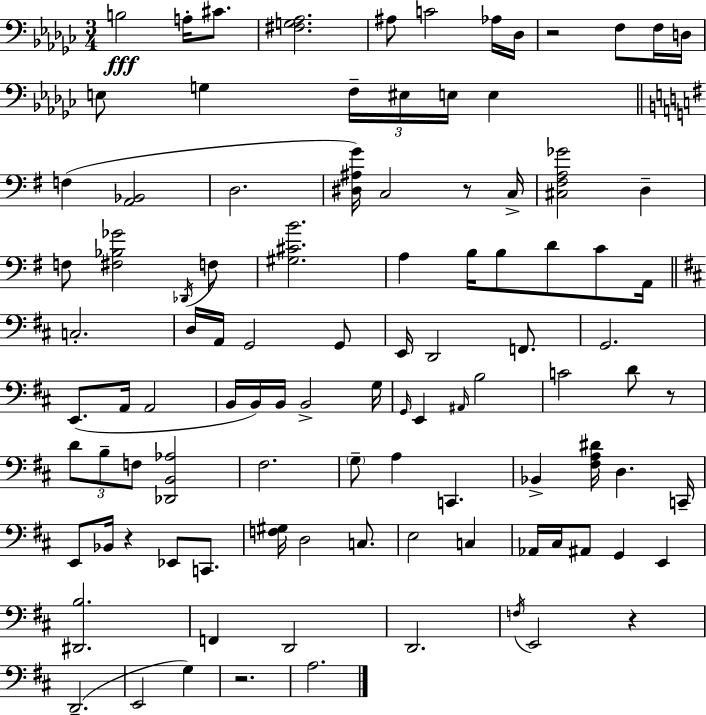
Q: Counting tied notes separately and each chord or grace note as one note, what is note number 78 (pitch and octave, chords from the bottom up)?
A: C3